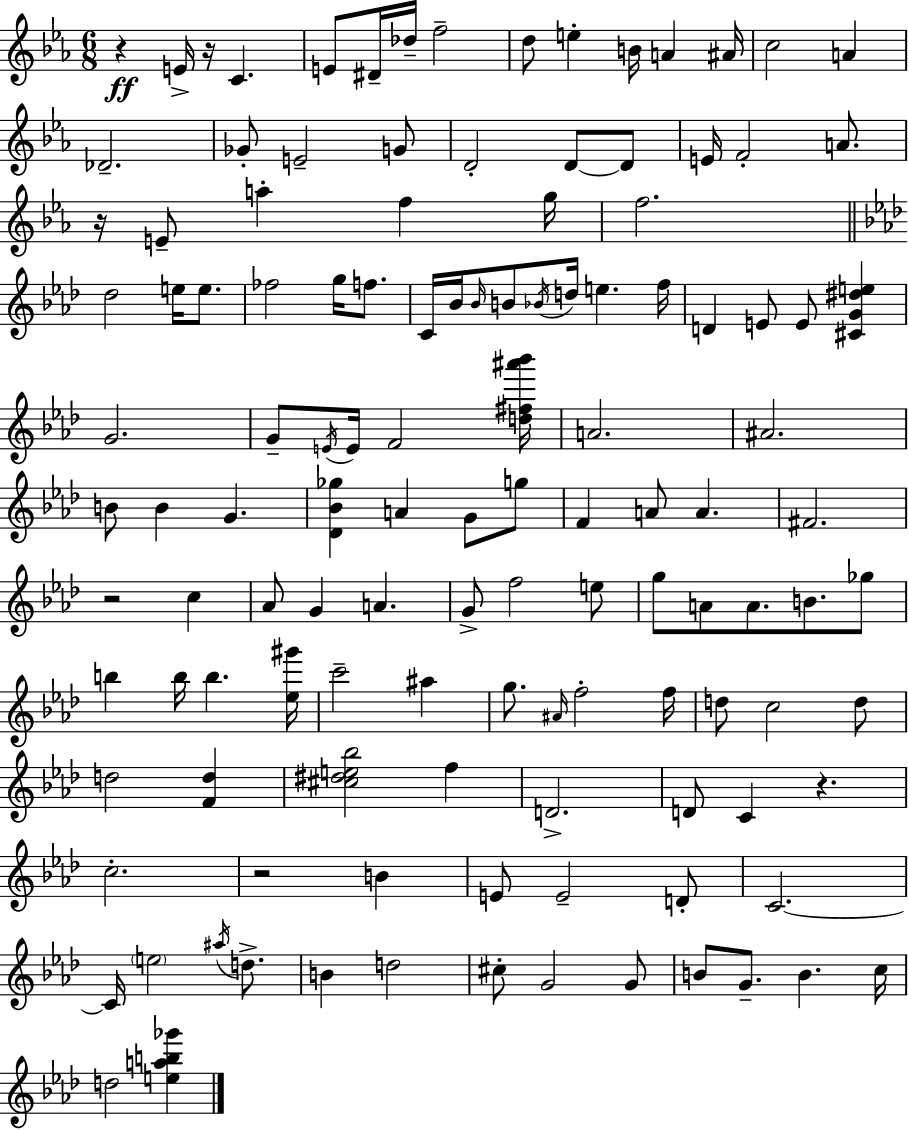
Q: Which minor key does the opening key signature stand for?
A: C minor